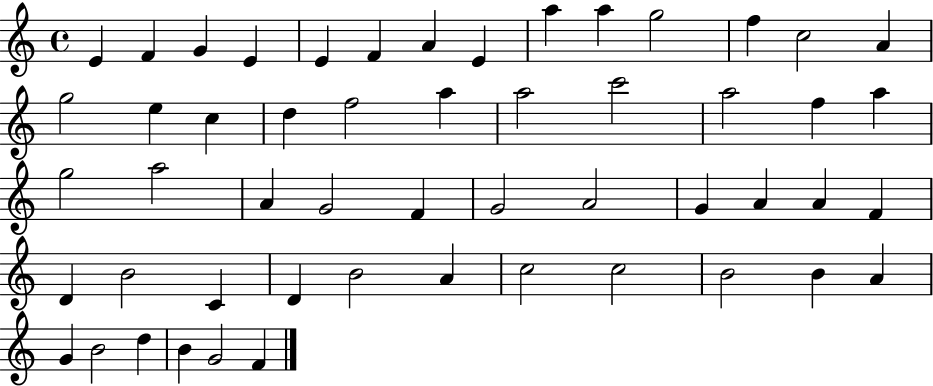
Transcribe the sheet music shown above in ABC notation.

X:1
T:
M:C
L:1/8
K:C
E2 F2 G2 E2 | E2 F2 A2 E2 | a2 a2 g4 | f2 c4 A2 |
g4 e2 c2 | d2 f4 a2 | a4 c'4 | a4 f2 a2 |
g4 a4 | A2 G4 F2 | G4 A4 | G2 A2 A2 F2 |
D2 B4 C2 | D2 B4 A2 | c4 c4 | B4 B2 A2 |
G2 B4 d2 | B2 G4 F2 |]